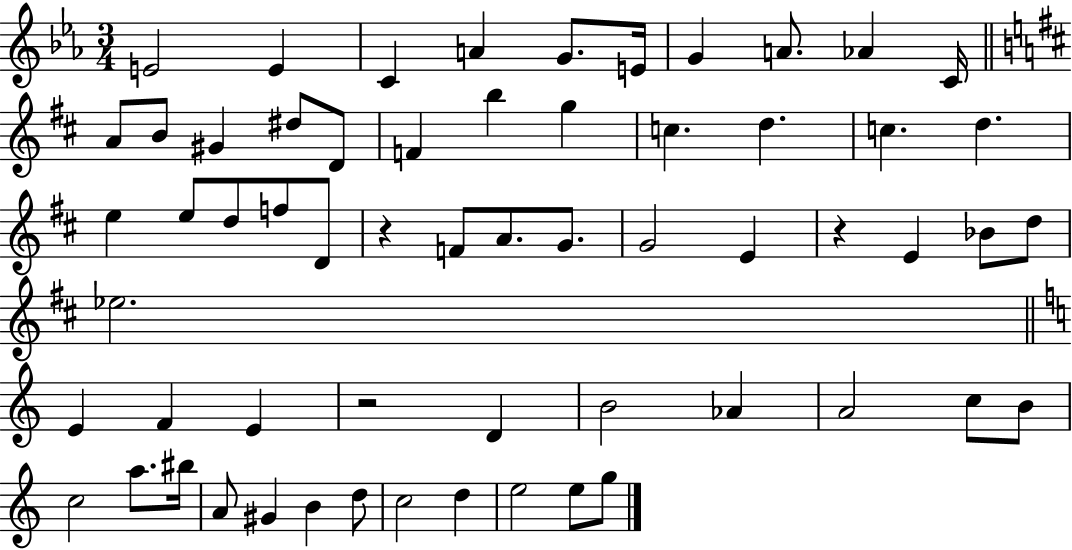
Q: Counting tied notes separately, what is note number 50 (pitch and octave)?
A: G#4